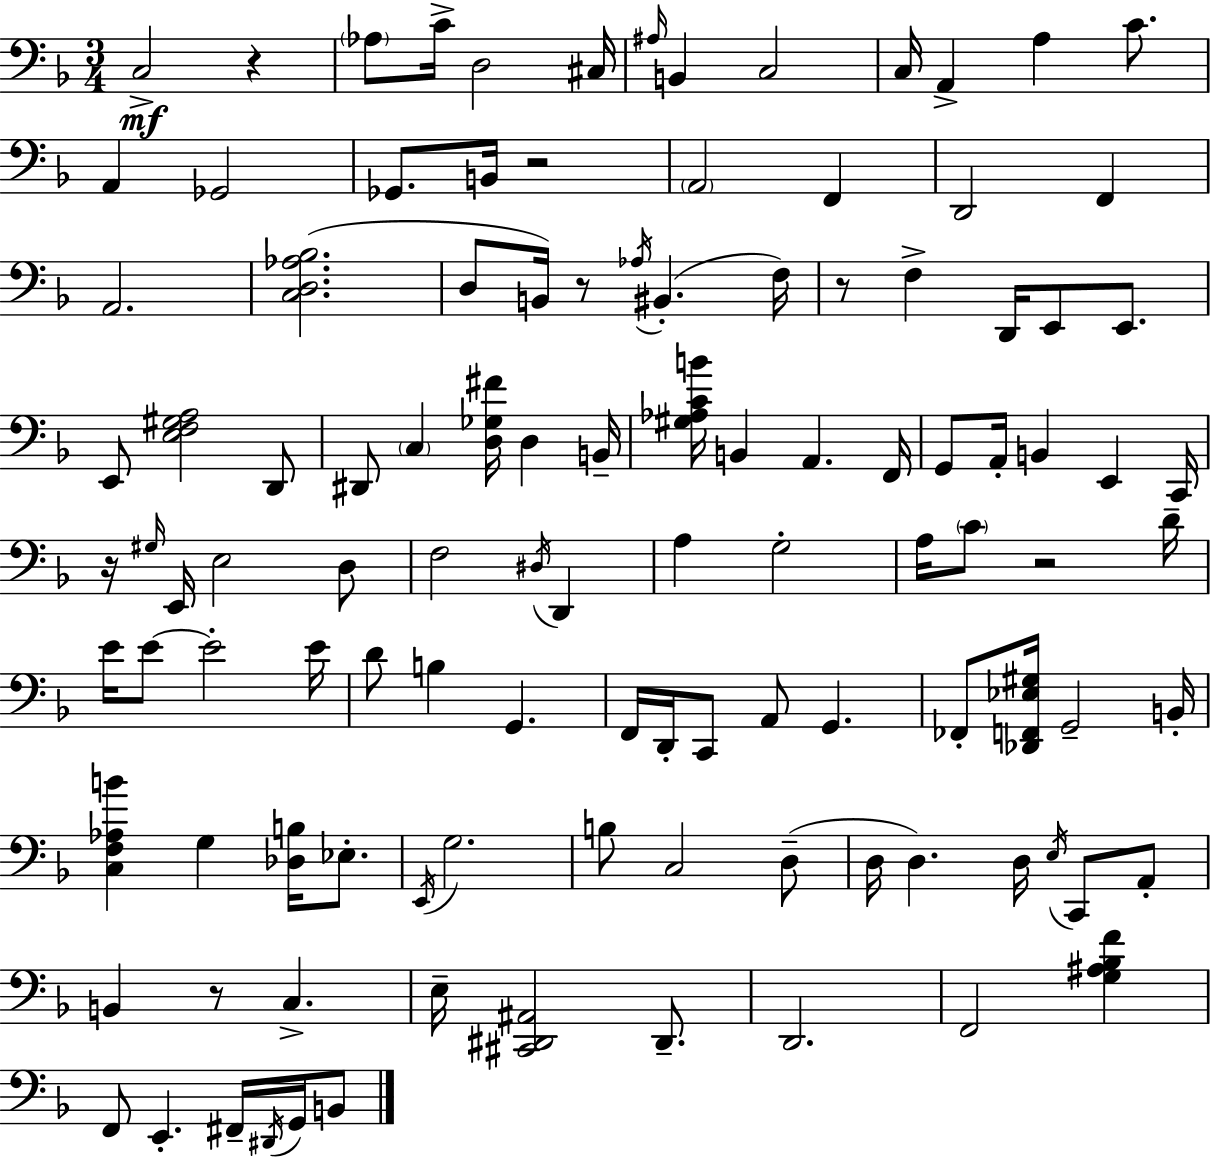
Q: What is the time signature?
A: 3/4